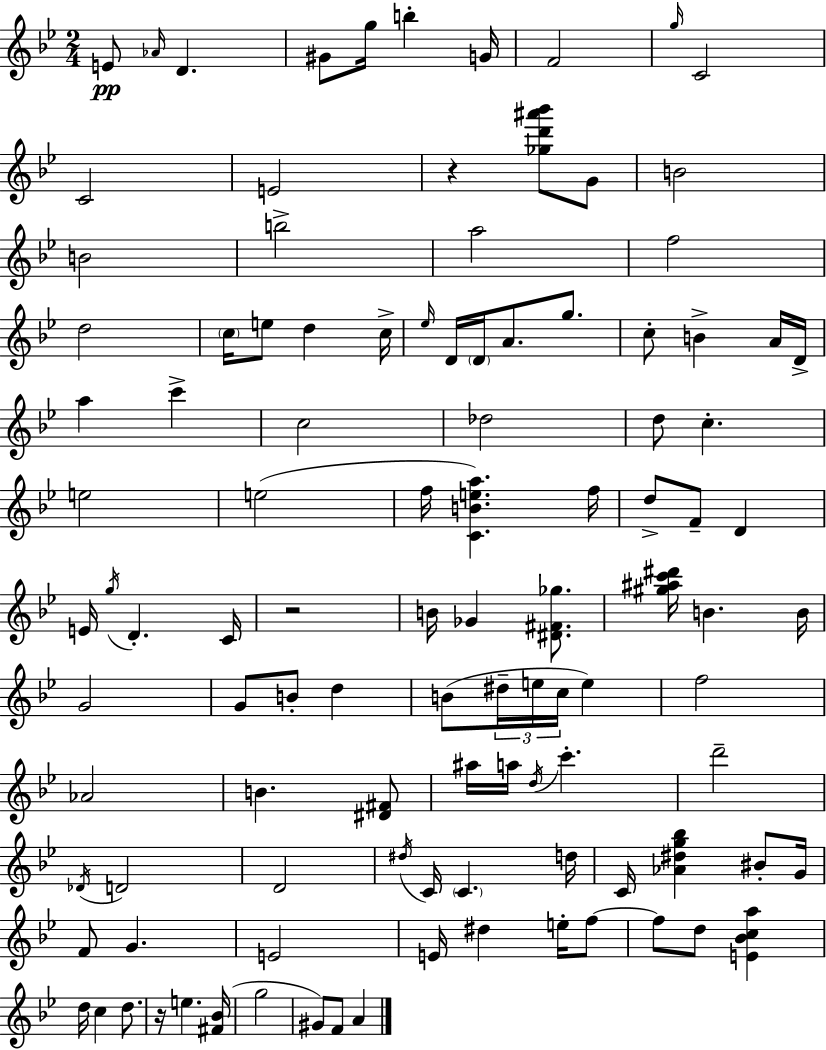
{
  \clef treble
  \numericTimeSignature
  \time 2/4
  \key g \minor
  e'8\pp \grace { aes'16 } d'4. | gis'8 g''16 b''4-. g'16 | f'2 | \grace { g''16 } c'2 | \break c'2 | e'2 | r4 <ges'' d''' ais''' bes'''>8 g'8 | b'2 | \break b'2 | b''2-> | a''2 | f''2 | \break d''2 | \parenthesize c''16 e''8 d''4 c''16-> | \grace { ees''16 } d'16 \parenthesize d'16 a'8. g''8. | c''8-. b'4-> a'16 d'16-> | \break a''4 c'''4-> | c''2 | des''2 | d''8 c''4.-. | \break e''2 | e''2( | f''16 <c' b' e'' a''>4.) f''16 | d''8-> f'8-- d'4 | \break e'16 \acciaccatura { g''16 } d'4.-. c'16 | r2 | b'16 ges'4 <dis' fis' ges''>8. | <gis'' ais'' c''' dis'''>16 b'4. b'16 | \break g'2 | g'8 b'8-. d''4 | b'8( \tuplet 3/2 { dis''16-- e''16 c''16 } e''4) | f''2 | \break aes'2 | b'4. <dis' fis'>8 | ais''16 a''16 \acciaccatura { d''16 } c'''4.-. | d'''2-- | \break \acciaccatura { des'16 } d'2 | d'2 | \acciaccatura { dis''16 } c'16 \parenthesize c'4. d''16 | c'16 <aes' dis'' g'' bes''>4 bis'8-. g'16 | \break f'8 g'4. | e'2 | e'16 dis''4 e''16-. f''8~ | f''8 d''8 <e' bes' c'' a''>4 | \break d''16 c''4 d''8. | r16 e''4. <fis' bes'>16( | g''2 | gis'8) f'8 a'4 | \break \bar "|."
}